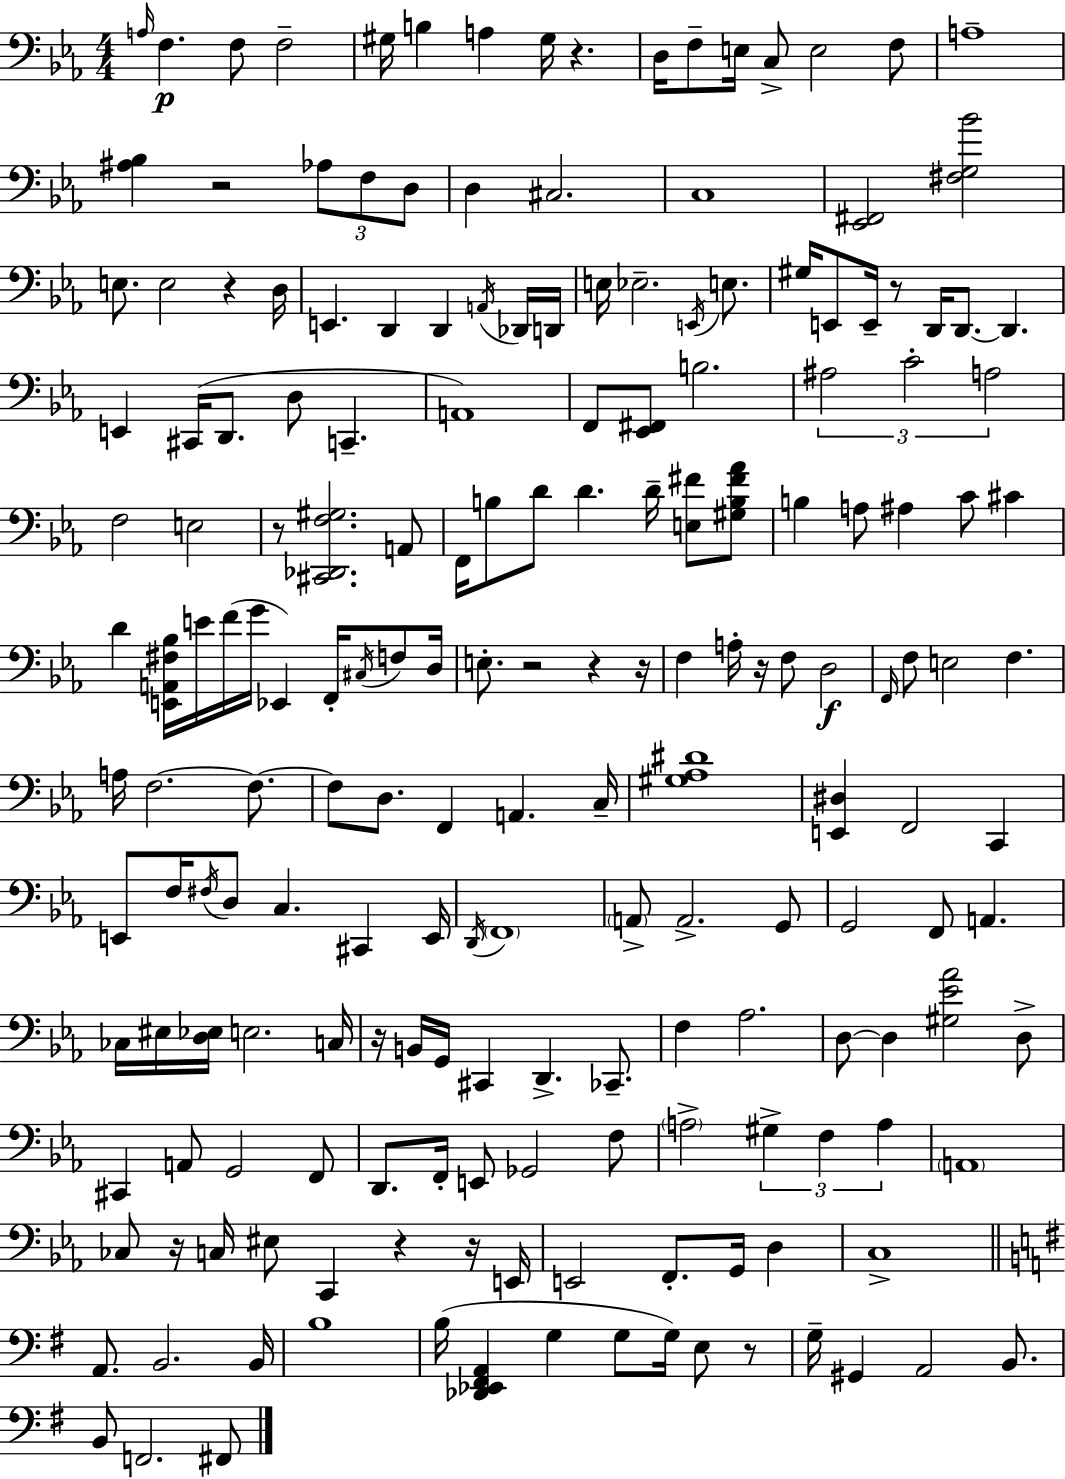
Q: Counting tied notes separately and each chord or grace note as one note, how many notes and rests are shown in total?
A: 188